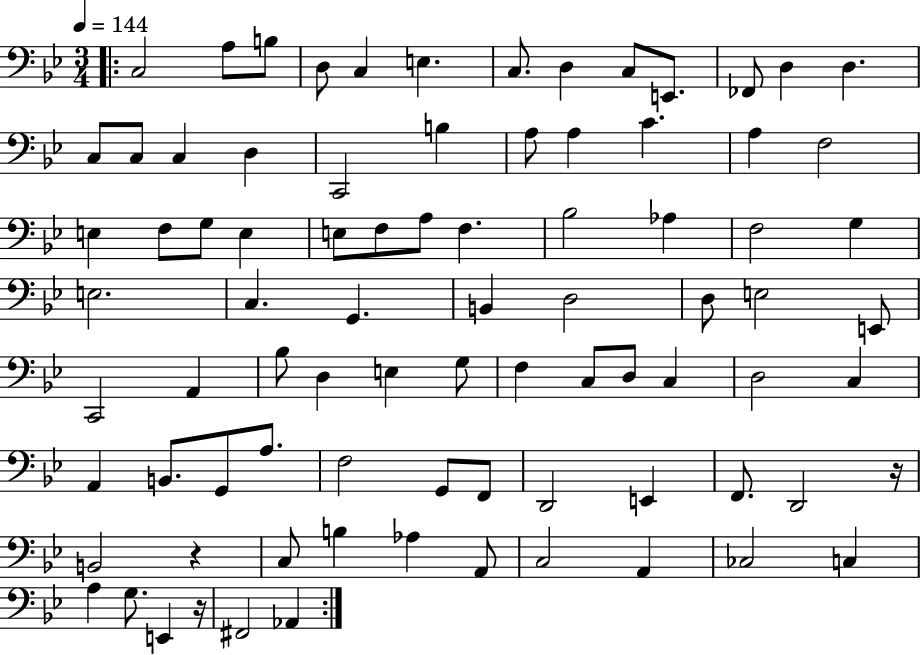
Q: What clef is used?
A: bass